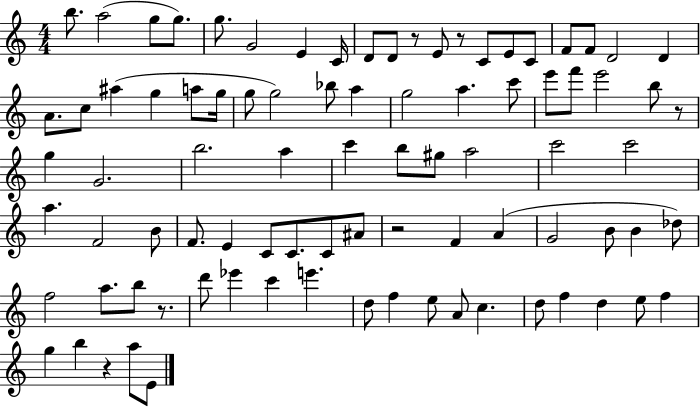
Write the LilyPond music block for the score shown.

{
  \clef treble
  \numericTimeSignature
  \time 4/4
  \key c \major
  b''8. a''2( g''8 g''8.) | g''8. g'2 e'4 c'16 | d'8 d'8 r8 e'8 r8 c'8 e'8 c'8 | f'8 f'8 d'2 d'4 | \break a'8. c''8 ais''4( g''4 a''8 g''16 | g''8 g''2) bes''8 a''4 | g''2 a''4. c'''8 | e'''8 f'''8 e'''2 b''8 r8 | \break g''4 g'2. | b''2. a''4 | c'''4 b''8 gis''8 a''2 | c'''2 c'''2 | \break a''4. f'2 b'8 | f'8. e'4 c'8 c'8. c'8 ais'8 | r2 f'4 a'4( | g'2 b'8 b'4 des''8) | \break f''2 a''8. b''8 r8. | d'''8 ees'''4 c'''4 e'''4. | d''8 f''4 e''8 a'8 c''4. | d''8 f''4 d''4 e''8 f''4 | \break g''4 b''4 r4 a''8 e'8 | \bar "|."
}